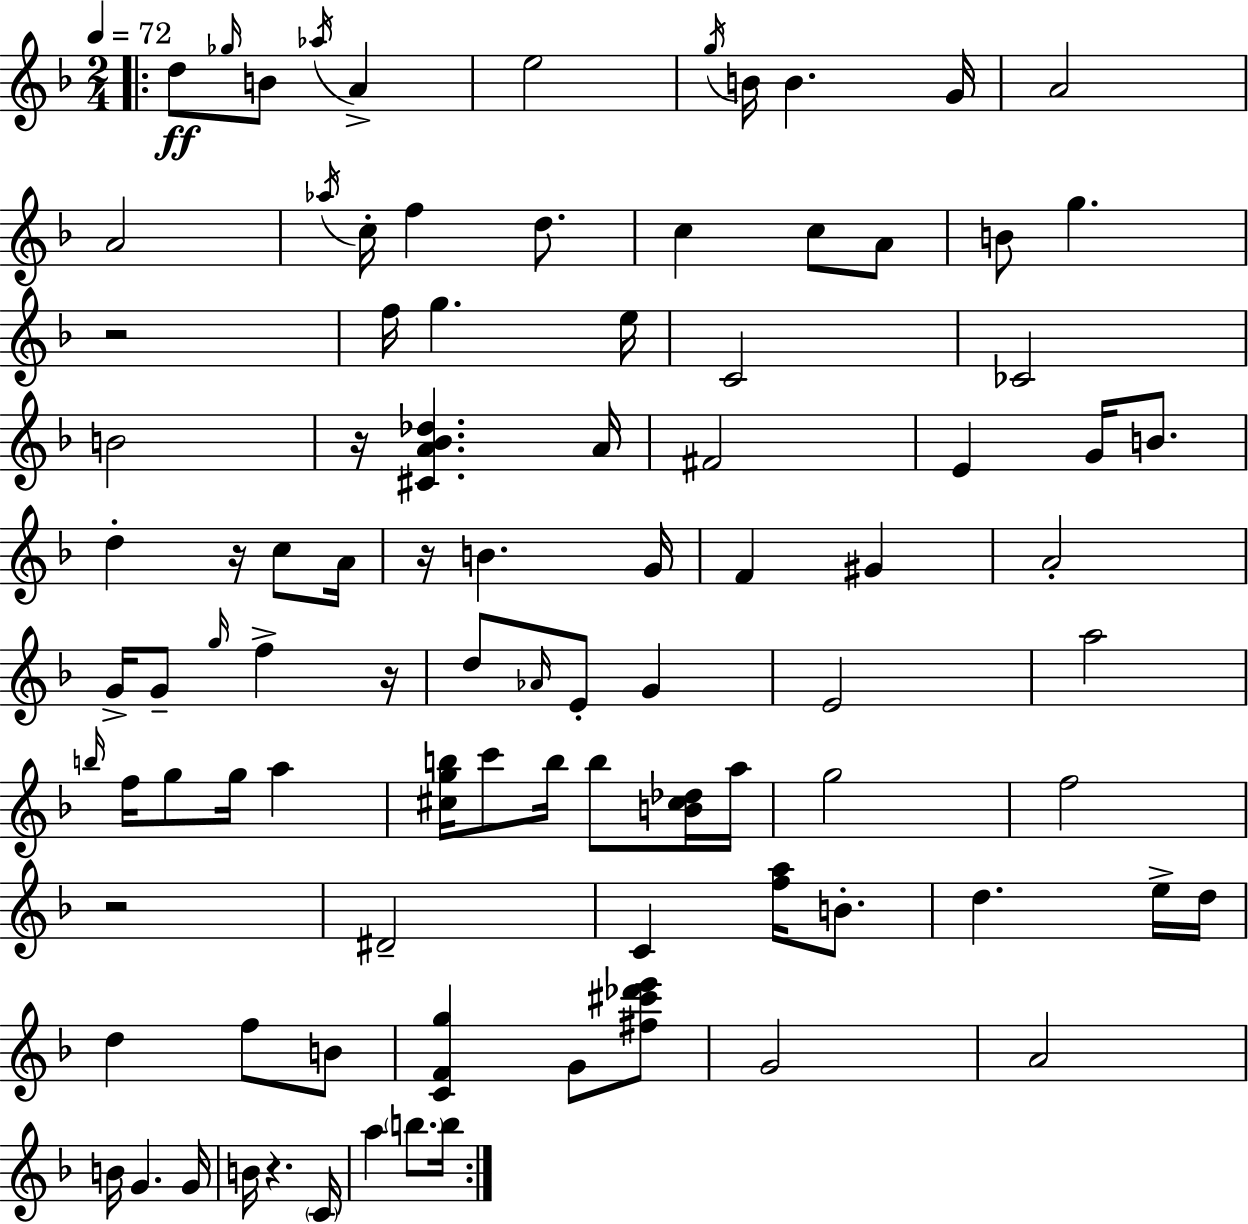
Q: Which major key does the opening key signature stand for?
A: F major